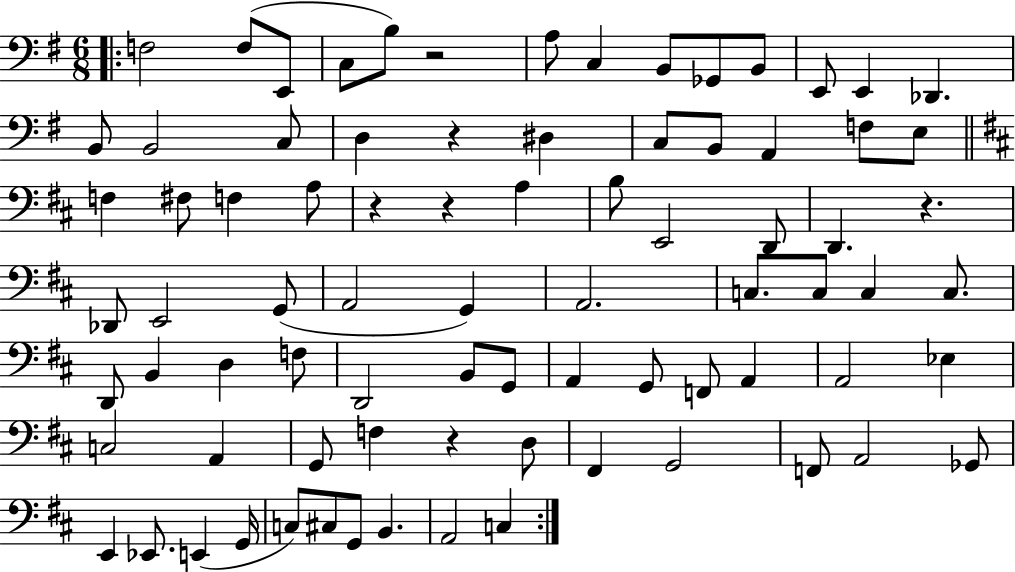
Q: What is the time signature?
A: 6/8